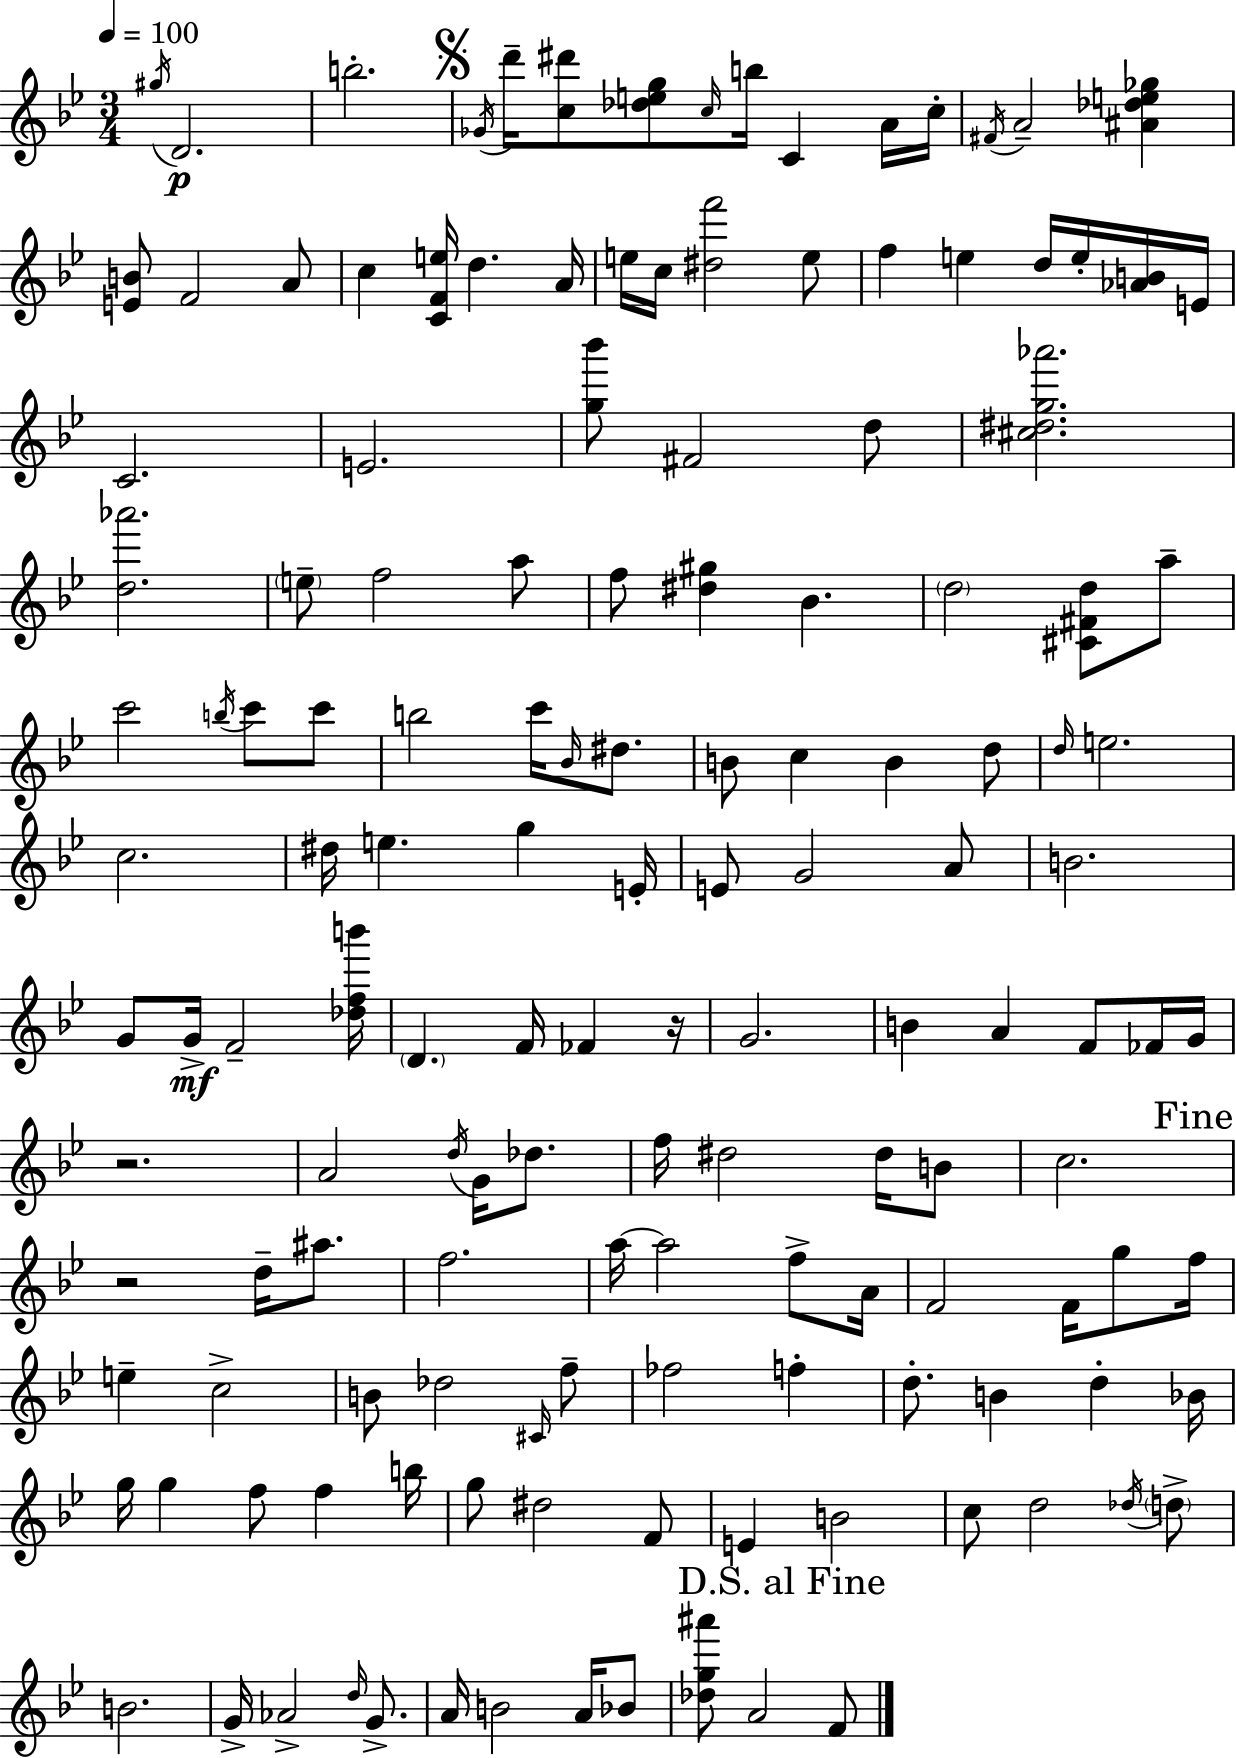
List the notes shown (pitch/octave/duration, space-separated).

{G#5/s} D4/h. B5/h. {Gb4/s} D6/s [C5,D#6]/e [Db5,E5,G5]/e {C5/s} B5/s C4/q A4/s C5/s {F#4/s} A4/h [A#4,Db5,E5,Gb5]/q [E4,B4]/e F4/h A4/e C5/q [C4,F4,E5]/s D5/q. A4/s E5/s C5/s [D#5,F6]/h E5/e F5/q E5/q D5/s E5/s [Ab4,B4]/s E4/s C4/h. E4/h. [G5,Bb6]/e F#4/h D5/e [C#5,D#5,G5,Ab6]/h. [D5,Ab6]/h. E5/e F5/h A5/e F5/e [D#5,G#5]/q Bb4/q. D5/h [C#4,F#4,D5]/e A5/e C6/h {B5/s} C6/e C6/e B5/h C6/s {Bb4/s} D#5/e. B4/e C5/q B4/q D5/e {D5/s} E5/h. C5/h. D#5/s E5/q. G5/q E4/s E4/e G4/h A4/e B4/h. G4/e G4/s F4/h [Db5,F5,B6]/s D4/q. F4/s Fb4/q R/s G4/h. B4/q A4/q F4/e Fb4/s G4/s R/h. A4/h {D5/s} G4/s Db5/e. F5/s D#5/h D#5/s B4/e C5/h. R/h D5/s A#5/e. F5/h. A5/s A5/h F5/e A4/s F4/h F4/s G5/e F5/s E5/q C5/h B4/e Db5/h {C#4/s} F5/e Fb5/h F5/q D5/e. B4/q D5/q Bb4/s G5/s G5/q F5/e F5/q B5/s G5/e D#5/h F4/e E4/q B4/h C5/e D5/h {Db5/s} D5/e B4/h. G4/s Ab4/h {D5/s} G4/e. A4/s B4/h A4/s Bb4/e [Db5,G5,A#6]/e A4/h F4/e